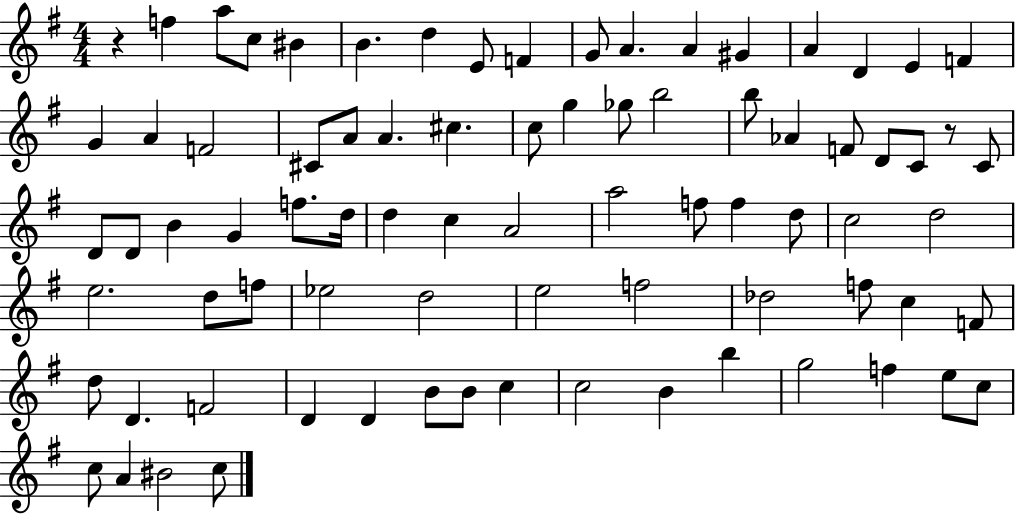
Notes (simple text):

R/q F5/q A5/e C5/e B#4/q B4/q. D5/q E4/e F4/q G4/e A4/q. A4/q G#4/q A4/q D4/q E4/q F4/q G4/q A4/q F4/h C#4/e A4/e A4/q. C#5/q. C5/e G5/q Gb5/e B5/h B5/e Ab4/q F4/e D4/e C4/e R/e C4/e D4/e D4/e B4/q G4/q F5/e. D5/s D5/q C5/q A4/h A5/h F5/e F5/q D5/e C5/h D5/h E5/h. D5/e F5/e Eb5/h D5/h E5/h F5/h Db5/h F5/e C5/q F4/e D5/e D4/q. F4/h D4/q D4/q B4/e B4/e C5/q C5/h B4/q B5/q G5/h F5/q E5/e C5/e C5/e A4/q B#4/h C5/e